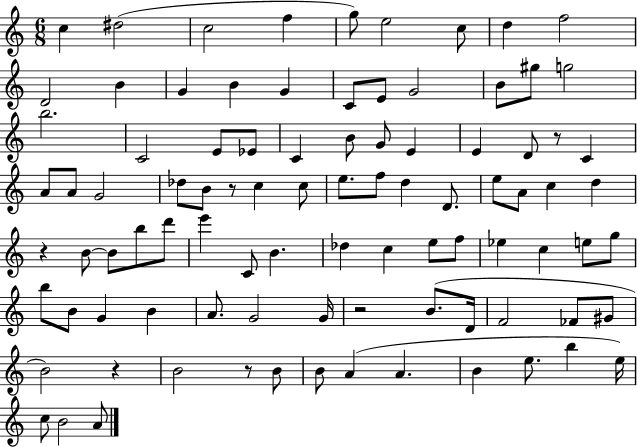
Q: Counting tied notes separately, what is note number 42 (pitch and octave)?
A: D4